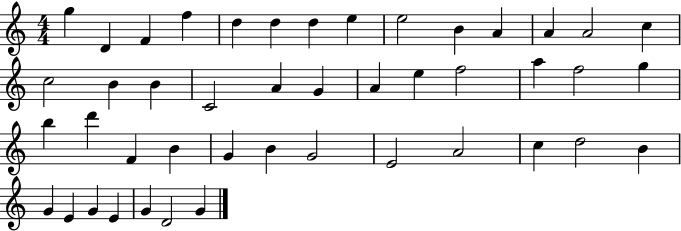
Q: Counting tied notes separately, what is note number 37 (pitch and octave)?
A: D5